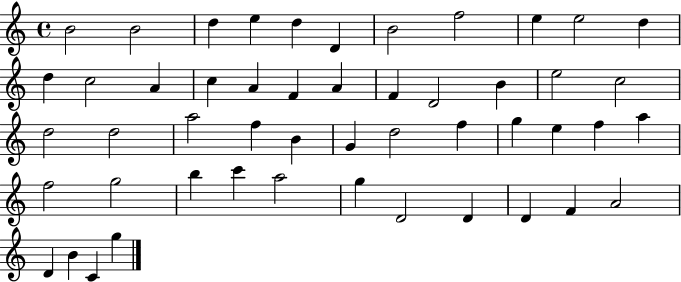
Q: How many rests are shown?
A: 0